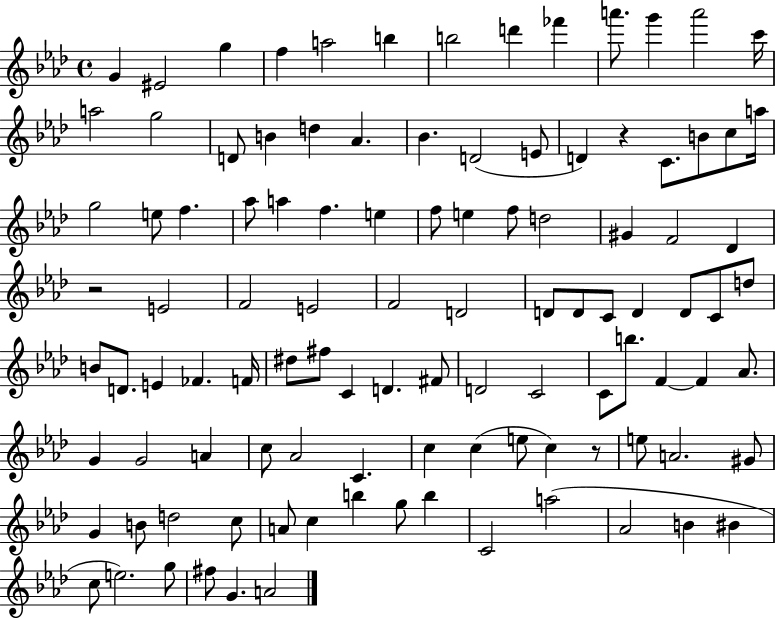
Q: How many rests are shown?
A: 3